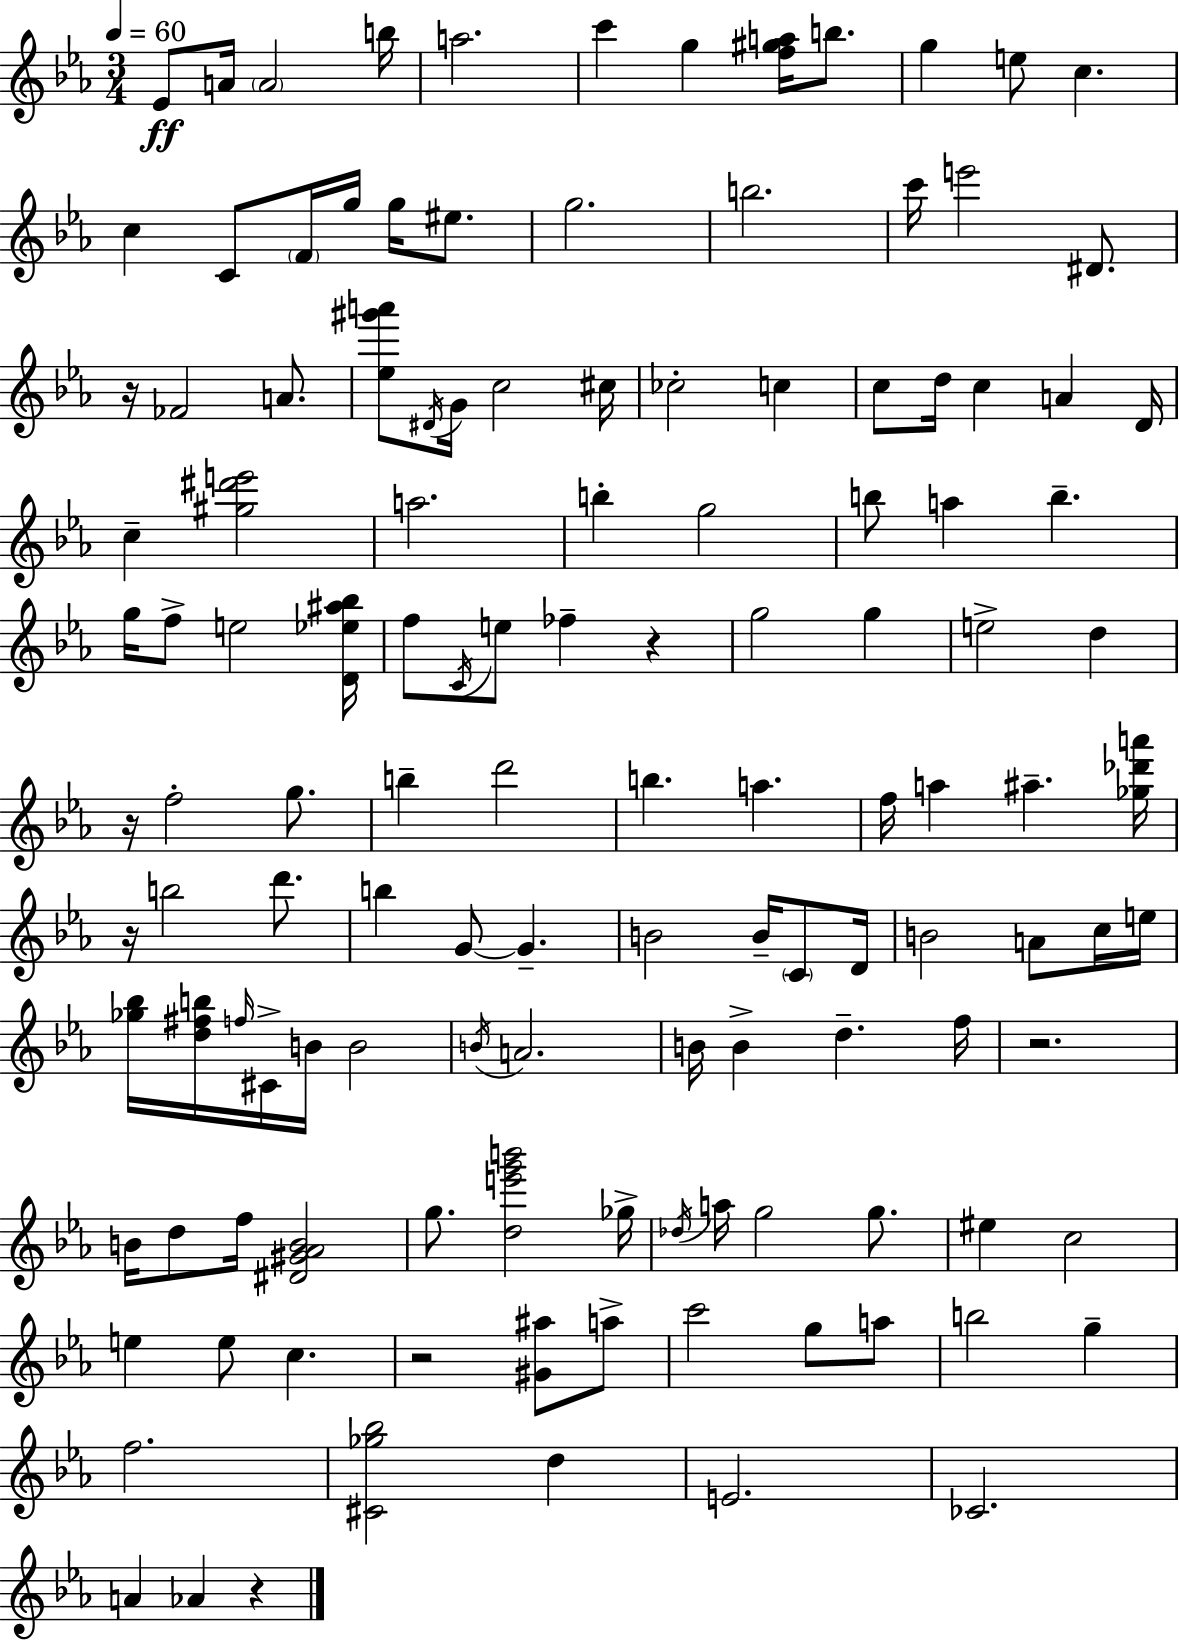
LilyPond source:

{
  \clef treble
  \numericTimeSignature
  \time 3/4
  \key ees \major
  \tempo 4 = 60
  ees'8\ff a'16 \parenthesize a'2 b''16 | a''2. | c'''4 g''4 <f'' gis'' a''>16 b''8. | g''4 e''8 c''4. | \break c''4 c'8 \parenthesize f'16 g''16 g''16 eis''8. | g''2. | b''2. | c'''16 e'''2 dis'8. | \break r16 fes'2 a'8. | <ees'' gis''' a'''>8 \acciaccatura { dis'16 } g'16 c''2 cis''16 | ces''2-. c''4 | c''8 d''16 c''4 a'4 d'16 | \break c''4-- <gis'' dis''' e'''>2 | a''2. | b''4-. g''2 | b''8 a''4 b''4.-- | \break g''16 f''8-> e''2 <d' ees'' ais'' bes''>16 | f''8 \acciaccatura { c'16 } e''8 fes''4-- r4 | g''2 g''4 | e''2-> d''4 | \break r16 f''2-. g''8. | b''4-- d'''2 | b''4. a''4. | f''16 a''4 ais''4.-- <ges'' des''' a'''>16 | \break r16 b''2 d'''8. | b''4 g'8~ g'4.-- | b'2 b'16-- \parenthesize c'8 d'16 | b'2 a'8 c''16 e''16 | \break <ges'' bes''>16 <d'' fis'' b''>16 \grace { f''16 } cis'16-> b'16 b'2 | \acciaccatura { b'16 } a'2. | b'16 b'4-> d''4.-- f''16 | r2. | \break b'16 d''8 f''16 <dis' gis' aes' b'>2 | g''8. <d'' e''' g''' b'''>2 ges''16-> | \acciaccatura { des''16 } a''16 g''2 g''8. | eis''4 c''2 | \break e''4 e''8 c''4. | r2 <gis' ais''>8 a''8-> | c'''2 g''8 a''8 | b''2 g''4-- | \break f''2. | <cis' ges'' bes''>2 d''4 | e'2. | ces'2. | \break a'4 aes'4 r4 | \bar "|."
}